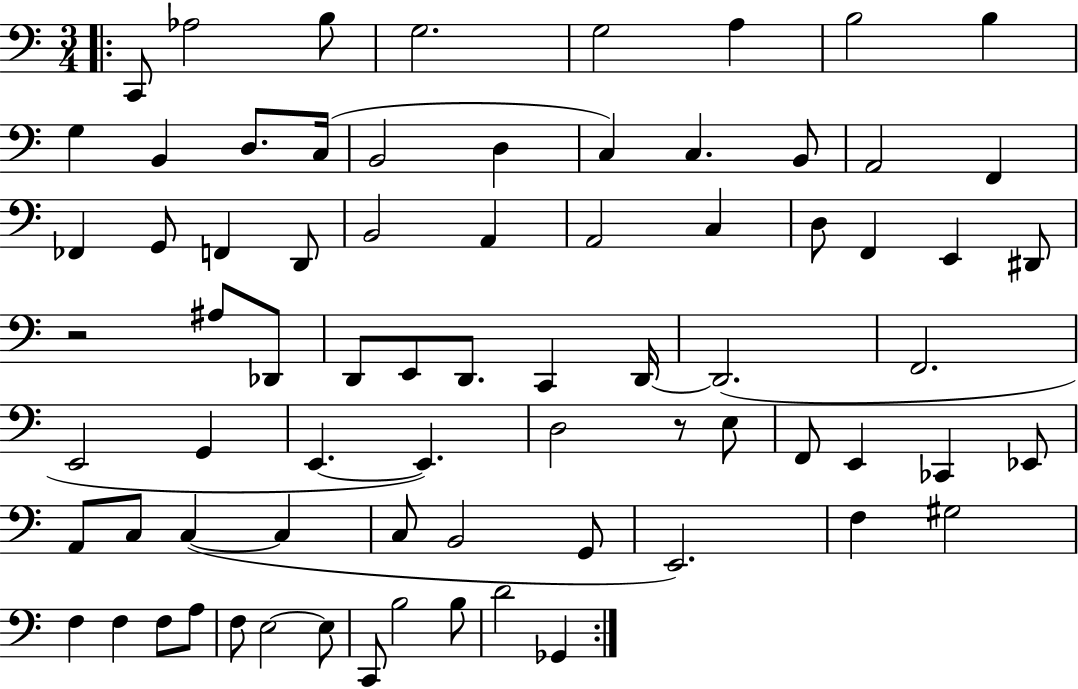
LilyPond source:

{
  \clef bass
  \numericTimeSignature
  \time 3/4
  \key c \major
  \repeat volta 2 { \bar ".|:" c,8 aes2 b8 | g2. | g2 a4 | b2 b4 | \break g4 b,4 d8. c16( | b,2 d4 | c4) c4. b,8 | a,2 f,4 | \break fes,4 g,8 f,4 d,8 | b,2 a,4 | a,2 c4 | d8 f,4 e,4 dis,8 | \break r2 ais8 des,8 | d,8 e,8 d,8. c,4 d,16~ | d,2.( | f,2. | \break e,2 g,4 | e,4.~ e,4.) | d2 r8 e8 | f,8 e,4 ces,4 ees,8 | \break a,8 c8 c4~( c4 | c8 b,2 g,8 | e,2.) | f4 gis2 | \break f4 f4 f8 a8 | f8 e2~ e8 | c,8 b2 b8 | d'2 ges,4 | \break }
}